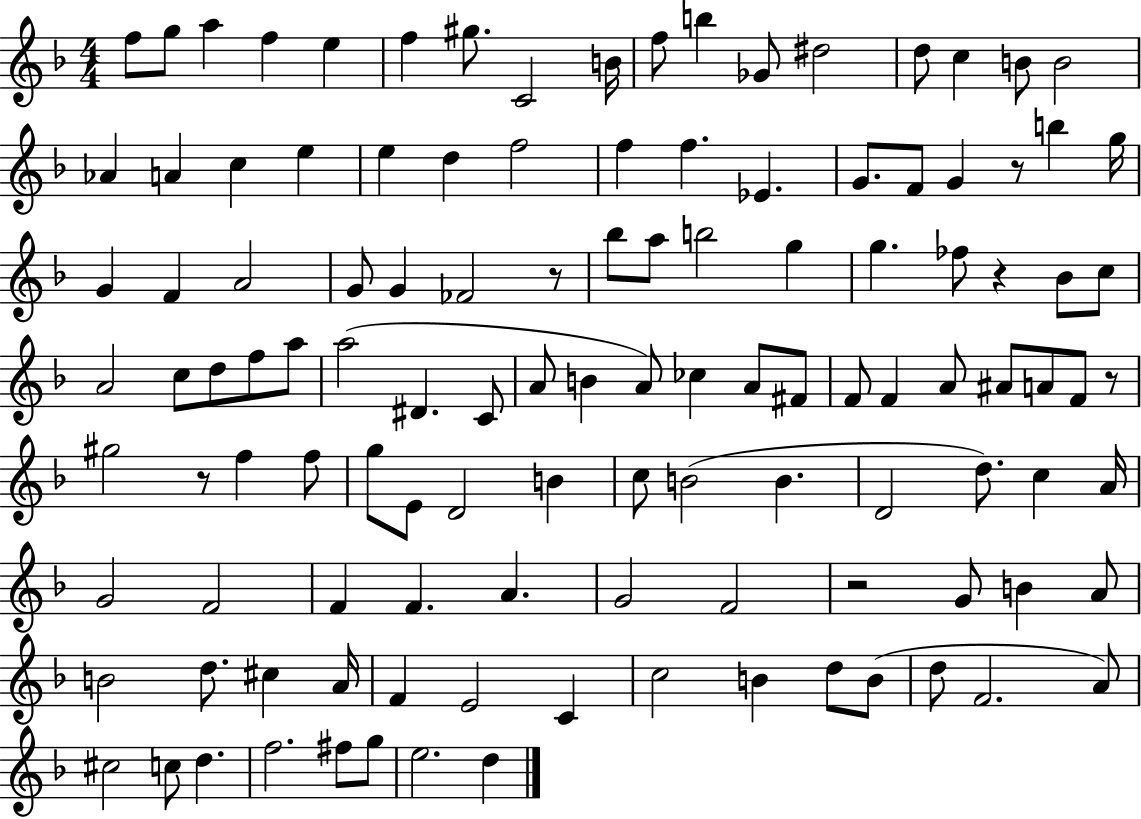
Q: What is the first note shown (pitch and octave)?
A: F5